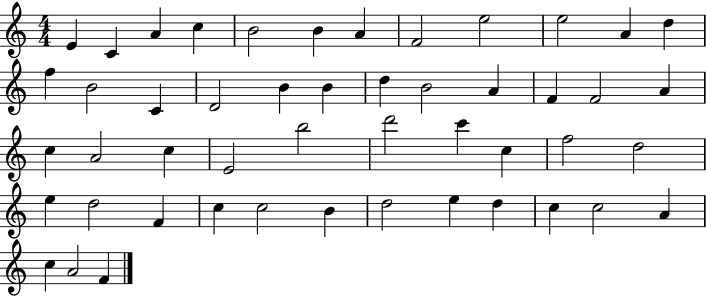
E4/q C4/q A4/q C5/q B4/h B4/q A4/q F4/h E5/h E5/h A4/q D5/q F5/q B4/h C4/q D4/h B4/q B4/q D5/q B4/h A4/q F4/q F4/h A4/q C5/q A4/h C5/q E4/h B5/h D6/h C6/q C5/q F5/h D5/h E5/q D5/h F4/q C5/q C5/h B4/q D5/h E5/q D5/q C5/q C5/h A4/q C5/q A4/h F4/q